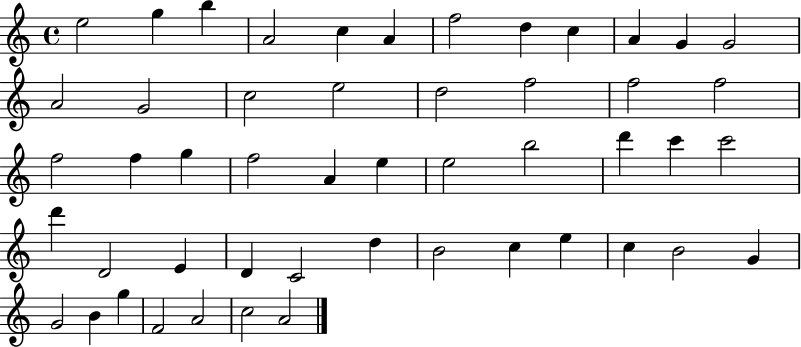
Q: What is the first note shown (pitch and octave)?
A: E5